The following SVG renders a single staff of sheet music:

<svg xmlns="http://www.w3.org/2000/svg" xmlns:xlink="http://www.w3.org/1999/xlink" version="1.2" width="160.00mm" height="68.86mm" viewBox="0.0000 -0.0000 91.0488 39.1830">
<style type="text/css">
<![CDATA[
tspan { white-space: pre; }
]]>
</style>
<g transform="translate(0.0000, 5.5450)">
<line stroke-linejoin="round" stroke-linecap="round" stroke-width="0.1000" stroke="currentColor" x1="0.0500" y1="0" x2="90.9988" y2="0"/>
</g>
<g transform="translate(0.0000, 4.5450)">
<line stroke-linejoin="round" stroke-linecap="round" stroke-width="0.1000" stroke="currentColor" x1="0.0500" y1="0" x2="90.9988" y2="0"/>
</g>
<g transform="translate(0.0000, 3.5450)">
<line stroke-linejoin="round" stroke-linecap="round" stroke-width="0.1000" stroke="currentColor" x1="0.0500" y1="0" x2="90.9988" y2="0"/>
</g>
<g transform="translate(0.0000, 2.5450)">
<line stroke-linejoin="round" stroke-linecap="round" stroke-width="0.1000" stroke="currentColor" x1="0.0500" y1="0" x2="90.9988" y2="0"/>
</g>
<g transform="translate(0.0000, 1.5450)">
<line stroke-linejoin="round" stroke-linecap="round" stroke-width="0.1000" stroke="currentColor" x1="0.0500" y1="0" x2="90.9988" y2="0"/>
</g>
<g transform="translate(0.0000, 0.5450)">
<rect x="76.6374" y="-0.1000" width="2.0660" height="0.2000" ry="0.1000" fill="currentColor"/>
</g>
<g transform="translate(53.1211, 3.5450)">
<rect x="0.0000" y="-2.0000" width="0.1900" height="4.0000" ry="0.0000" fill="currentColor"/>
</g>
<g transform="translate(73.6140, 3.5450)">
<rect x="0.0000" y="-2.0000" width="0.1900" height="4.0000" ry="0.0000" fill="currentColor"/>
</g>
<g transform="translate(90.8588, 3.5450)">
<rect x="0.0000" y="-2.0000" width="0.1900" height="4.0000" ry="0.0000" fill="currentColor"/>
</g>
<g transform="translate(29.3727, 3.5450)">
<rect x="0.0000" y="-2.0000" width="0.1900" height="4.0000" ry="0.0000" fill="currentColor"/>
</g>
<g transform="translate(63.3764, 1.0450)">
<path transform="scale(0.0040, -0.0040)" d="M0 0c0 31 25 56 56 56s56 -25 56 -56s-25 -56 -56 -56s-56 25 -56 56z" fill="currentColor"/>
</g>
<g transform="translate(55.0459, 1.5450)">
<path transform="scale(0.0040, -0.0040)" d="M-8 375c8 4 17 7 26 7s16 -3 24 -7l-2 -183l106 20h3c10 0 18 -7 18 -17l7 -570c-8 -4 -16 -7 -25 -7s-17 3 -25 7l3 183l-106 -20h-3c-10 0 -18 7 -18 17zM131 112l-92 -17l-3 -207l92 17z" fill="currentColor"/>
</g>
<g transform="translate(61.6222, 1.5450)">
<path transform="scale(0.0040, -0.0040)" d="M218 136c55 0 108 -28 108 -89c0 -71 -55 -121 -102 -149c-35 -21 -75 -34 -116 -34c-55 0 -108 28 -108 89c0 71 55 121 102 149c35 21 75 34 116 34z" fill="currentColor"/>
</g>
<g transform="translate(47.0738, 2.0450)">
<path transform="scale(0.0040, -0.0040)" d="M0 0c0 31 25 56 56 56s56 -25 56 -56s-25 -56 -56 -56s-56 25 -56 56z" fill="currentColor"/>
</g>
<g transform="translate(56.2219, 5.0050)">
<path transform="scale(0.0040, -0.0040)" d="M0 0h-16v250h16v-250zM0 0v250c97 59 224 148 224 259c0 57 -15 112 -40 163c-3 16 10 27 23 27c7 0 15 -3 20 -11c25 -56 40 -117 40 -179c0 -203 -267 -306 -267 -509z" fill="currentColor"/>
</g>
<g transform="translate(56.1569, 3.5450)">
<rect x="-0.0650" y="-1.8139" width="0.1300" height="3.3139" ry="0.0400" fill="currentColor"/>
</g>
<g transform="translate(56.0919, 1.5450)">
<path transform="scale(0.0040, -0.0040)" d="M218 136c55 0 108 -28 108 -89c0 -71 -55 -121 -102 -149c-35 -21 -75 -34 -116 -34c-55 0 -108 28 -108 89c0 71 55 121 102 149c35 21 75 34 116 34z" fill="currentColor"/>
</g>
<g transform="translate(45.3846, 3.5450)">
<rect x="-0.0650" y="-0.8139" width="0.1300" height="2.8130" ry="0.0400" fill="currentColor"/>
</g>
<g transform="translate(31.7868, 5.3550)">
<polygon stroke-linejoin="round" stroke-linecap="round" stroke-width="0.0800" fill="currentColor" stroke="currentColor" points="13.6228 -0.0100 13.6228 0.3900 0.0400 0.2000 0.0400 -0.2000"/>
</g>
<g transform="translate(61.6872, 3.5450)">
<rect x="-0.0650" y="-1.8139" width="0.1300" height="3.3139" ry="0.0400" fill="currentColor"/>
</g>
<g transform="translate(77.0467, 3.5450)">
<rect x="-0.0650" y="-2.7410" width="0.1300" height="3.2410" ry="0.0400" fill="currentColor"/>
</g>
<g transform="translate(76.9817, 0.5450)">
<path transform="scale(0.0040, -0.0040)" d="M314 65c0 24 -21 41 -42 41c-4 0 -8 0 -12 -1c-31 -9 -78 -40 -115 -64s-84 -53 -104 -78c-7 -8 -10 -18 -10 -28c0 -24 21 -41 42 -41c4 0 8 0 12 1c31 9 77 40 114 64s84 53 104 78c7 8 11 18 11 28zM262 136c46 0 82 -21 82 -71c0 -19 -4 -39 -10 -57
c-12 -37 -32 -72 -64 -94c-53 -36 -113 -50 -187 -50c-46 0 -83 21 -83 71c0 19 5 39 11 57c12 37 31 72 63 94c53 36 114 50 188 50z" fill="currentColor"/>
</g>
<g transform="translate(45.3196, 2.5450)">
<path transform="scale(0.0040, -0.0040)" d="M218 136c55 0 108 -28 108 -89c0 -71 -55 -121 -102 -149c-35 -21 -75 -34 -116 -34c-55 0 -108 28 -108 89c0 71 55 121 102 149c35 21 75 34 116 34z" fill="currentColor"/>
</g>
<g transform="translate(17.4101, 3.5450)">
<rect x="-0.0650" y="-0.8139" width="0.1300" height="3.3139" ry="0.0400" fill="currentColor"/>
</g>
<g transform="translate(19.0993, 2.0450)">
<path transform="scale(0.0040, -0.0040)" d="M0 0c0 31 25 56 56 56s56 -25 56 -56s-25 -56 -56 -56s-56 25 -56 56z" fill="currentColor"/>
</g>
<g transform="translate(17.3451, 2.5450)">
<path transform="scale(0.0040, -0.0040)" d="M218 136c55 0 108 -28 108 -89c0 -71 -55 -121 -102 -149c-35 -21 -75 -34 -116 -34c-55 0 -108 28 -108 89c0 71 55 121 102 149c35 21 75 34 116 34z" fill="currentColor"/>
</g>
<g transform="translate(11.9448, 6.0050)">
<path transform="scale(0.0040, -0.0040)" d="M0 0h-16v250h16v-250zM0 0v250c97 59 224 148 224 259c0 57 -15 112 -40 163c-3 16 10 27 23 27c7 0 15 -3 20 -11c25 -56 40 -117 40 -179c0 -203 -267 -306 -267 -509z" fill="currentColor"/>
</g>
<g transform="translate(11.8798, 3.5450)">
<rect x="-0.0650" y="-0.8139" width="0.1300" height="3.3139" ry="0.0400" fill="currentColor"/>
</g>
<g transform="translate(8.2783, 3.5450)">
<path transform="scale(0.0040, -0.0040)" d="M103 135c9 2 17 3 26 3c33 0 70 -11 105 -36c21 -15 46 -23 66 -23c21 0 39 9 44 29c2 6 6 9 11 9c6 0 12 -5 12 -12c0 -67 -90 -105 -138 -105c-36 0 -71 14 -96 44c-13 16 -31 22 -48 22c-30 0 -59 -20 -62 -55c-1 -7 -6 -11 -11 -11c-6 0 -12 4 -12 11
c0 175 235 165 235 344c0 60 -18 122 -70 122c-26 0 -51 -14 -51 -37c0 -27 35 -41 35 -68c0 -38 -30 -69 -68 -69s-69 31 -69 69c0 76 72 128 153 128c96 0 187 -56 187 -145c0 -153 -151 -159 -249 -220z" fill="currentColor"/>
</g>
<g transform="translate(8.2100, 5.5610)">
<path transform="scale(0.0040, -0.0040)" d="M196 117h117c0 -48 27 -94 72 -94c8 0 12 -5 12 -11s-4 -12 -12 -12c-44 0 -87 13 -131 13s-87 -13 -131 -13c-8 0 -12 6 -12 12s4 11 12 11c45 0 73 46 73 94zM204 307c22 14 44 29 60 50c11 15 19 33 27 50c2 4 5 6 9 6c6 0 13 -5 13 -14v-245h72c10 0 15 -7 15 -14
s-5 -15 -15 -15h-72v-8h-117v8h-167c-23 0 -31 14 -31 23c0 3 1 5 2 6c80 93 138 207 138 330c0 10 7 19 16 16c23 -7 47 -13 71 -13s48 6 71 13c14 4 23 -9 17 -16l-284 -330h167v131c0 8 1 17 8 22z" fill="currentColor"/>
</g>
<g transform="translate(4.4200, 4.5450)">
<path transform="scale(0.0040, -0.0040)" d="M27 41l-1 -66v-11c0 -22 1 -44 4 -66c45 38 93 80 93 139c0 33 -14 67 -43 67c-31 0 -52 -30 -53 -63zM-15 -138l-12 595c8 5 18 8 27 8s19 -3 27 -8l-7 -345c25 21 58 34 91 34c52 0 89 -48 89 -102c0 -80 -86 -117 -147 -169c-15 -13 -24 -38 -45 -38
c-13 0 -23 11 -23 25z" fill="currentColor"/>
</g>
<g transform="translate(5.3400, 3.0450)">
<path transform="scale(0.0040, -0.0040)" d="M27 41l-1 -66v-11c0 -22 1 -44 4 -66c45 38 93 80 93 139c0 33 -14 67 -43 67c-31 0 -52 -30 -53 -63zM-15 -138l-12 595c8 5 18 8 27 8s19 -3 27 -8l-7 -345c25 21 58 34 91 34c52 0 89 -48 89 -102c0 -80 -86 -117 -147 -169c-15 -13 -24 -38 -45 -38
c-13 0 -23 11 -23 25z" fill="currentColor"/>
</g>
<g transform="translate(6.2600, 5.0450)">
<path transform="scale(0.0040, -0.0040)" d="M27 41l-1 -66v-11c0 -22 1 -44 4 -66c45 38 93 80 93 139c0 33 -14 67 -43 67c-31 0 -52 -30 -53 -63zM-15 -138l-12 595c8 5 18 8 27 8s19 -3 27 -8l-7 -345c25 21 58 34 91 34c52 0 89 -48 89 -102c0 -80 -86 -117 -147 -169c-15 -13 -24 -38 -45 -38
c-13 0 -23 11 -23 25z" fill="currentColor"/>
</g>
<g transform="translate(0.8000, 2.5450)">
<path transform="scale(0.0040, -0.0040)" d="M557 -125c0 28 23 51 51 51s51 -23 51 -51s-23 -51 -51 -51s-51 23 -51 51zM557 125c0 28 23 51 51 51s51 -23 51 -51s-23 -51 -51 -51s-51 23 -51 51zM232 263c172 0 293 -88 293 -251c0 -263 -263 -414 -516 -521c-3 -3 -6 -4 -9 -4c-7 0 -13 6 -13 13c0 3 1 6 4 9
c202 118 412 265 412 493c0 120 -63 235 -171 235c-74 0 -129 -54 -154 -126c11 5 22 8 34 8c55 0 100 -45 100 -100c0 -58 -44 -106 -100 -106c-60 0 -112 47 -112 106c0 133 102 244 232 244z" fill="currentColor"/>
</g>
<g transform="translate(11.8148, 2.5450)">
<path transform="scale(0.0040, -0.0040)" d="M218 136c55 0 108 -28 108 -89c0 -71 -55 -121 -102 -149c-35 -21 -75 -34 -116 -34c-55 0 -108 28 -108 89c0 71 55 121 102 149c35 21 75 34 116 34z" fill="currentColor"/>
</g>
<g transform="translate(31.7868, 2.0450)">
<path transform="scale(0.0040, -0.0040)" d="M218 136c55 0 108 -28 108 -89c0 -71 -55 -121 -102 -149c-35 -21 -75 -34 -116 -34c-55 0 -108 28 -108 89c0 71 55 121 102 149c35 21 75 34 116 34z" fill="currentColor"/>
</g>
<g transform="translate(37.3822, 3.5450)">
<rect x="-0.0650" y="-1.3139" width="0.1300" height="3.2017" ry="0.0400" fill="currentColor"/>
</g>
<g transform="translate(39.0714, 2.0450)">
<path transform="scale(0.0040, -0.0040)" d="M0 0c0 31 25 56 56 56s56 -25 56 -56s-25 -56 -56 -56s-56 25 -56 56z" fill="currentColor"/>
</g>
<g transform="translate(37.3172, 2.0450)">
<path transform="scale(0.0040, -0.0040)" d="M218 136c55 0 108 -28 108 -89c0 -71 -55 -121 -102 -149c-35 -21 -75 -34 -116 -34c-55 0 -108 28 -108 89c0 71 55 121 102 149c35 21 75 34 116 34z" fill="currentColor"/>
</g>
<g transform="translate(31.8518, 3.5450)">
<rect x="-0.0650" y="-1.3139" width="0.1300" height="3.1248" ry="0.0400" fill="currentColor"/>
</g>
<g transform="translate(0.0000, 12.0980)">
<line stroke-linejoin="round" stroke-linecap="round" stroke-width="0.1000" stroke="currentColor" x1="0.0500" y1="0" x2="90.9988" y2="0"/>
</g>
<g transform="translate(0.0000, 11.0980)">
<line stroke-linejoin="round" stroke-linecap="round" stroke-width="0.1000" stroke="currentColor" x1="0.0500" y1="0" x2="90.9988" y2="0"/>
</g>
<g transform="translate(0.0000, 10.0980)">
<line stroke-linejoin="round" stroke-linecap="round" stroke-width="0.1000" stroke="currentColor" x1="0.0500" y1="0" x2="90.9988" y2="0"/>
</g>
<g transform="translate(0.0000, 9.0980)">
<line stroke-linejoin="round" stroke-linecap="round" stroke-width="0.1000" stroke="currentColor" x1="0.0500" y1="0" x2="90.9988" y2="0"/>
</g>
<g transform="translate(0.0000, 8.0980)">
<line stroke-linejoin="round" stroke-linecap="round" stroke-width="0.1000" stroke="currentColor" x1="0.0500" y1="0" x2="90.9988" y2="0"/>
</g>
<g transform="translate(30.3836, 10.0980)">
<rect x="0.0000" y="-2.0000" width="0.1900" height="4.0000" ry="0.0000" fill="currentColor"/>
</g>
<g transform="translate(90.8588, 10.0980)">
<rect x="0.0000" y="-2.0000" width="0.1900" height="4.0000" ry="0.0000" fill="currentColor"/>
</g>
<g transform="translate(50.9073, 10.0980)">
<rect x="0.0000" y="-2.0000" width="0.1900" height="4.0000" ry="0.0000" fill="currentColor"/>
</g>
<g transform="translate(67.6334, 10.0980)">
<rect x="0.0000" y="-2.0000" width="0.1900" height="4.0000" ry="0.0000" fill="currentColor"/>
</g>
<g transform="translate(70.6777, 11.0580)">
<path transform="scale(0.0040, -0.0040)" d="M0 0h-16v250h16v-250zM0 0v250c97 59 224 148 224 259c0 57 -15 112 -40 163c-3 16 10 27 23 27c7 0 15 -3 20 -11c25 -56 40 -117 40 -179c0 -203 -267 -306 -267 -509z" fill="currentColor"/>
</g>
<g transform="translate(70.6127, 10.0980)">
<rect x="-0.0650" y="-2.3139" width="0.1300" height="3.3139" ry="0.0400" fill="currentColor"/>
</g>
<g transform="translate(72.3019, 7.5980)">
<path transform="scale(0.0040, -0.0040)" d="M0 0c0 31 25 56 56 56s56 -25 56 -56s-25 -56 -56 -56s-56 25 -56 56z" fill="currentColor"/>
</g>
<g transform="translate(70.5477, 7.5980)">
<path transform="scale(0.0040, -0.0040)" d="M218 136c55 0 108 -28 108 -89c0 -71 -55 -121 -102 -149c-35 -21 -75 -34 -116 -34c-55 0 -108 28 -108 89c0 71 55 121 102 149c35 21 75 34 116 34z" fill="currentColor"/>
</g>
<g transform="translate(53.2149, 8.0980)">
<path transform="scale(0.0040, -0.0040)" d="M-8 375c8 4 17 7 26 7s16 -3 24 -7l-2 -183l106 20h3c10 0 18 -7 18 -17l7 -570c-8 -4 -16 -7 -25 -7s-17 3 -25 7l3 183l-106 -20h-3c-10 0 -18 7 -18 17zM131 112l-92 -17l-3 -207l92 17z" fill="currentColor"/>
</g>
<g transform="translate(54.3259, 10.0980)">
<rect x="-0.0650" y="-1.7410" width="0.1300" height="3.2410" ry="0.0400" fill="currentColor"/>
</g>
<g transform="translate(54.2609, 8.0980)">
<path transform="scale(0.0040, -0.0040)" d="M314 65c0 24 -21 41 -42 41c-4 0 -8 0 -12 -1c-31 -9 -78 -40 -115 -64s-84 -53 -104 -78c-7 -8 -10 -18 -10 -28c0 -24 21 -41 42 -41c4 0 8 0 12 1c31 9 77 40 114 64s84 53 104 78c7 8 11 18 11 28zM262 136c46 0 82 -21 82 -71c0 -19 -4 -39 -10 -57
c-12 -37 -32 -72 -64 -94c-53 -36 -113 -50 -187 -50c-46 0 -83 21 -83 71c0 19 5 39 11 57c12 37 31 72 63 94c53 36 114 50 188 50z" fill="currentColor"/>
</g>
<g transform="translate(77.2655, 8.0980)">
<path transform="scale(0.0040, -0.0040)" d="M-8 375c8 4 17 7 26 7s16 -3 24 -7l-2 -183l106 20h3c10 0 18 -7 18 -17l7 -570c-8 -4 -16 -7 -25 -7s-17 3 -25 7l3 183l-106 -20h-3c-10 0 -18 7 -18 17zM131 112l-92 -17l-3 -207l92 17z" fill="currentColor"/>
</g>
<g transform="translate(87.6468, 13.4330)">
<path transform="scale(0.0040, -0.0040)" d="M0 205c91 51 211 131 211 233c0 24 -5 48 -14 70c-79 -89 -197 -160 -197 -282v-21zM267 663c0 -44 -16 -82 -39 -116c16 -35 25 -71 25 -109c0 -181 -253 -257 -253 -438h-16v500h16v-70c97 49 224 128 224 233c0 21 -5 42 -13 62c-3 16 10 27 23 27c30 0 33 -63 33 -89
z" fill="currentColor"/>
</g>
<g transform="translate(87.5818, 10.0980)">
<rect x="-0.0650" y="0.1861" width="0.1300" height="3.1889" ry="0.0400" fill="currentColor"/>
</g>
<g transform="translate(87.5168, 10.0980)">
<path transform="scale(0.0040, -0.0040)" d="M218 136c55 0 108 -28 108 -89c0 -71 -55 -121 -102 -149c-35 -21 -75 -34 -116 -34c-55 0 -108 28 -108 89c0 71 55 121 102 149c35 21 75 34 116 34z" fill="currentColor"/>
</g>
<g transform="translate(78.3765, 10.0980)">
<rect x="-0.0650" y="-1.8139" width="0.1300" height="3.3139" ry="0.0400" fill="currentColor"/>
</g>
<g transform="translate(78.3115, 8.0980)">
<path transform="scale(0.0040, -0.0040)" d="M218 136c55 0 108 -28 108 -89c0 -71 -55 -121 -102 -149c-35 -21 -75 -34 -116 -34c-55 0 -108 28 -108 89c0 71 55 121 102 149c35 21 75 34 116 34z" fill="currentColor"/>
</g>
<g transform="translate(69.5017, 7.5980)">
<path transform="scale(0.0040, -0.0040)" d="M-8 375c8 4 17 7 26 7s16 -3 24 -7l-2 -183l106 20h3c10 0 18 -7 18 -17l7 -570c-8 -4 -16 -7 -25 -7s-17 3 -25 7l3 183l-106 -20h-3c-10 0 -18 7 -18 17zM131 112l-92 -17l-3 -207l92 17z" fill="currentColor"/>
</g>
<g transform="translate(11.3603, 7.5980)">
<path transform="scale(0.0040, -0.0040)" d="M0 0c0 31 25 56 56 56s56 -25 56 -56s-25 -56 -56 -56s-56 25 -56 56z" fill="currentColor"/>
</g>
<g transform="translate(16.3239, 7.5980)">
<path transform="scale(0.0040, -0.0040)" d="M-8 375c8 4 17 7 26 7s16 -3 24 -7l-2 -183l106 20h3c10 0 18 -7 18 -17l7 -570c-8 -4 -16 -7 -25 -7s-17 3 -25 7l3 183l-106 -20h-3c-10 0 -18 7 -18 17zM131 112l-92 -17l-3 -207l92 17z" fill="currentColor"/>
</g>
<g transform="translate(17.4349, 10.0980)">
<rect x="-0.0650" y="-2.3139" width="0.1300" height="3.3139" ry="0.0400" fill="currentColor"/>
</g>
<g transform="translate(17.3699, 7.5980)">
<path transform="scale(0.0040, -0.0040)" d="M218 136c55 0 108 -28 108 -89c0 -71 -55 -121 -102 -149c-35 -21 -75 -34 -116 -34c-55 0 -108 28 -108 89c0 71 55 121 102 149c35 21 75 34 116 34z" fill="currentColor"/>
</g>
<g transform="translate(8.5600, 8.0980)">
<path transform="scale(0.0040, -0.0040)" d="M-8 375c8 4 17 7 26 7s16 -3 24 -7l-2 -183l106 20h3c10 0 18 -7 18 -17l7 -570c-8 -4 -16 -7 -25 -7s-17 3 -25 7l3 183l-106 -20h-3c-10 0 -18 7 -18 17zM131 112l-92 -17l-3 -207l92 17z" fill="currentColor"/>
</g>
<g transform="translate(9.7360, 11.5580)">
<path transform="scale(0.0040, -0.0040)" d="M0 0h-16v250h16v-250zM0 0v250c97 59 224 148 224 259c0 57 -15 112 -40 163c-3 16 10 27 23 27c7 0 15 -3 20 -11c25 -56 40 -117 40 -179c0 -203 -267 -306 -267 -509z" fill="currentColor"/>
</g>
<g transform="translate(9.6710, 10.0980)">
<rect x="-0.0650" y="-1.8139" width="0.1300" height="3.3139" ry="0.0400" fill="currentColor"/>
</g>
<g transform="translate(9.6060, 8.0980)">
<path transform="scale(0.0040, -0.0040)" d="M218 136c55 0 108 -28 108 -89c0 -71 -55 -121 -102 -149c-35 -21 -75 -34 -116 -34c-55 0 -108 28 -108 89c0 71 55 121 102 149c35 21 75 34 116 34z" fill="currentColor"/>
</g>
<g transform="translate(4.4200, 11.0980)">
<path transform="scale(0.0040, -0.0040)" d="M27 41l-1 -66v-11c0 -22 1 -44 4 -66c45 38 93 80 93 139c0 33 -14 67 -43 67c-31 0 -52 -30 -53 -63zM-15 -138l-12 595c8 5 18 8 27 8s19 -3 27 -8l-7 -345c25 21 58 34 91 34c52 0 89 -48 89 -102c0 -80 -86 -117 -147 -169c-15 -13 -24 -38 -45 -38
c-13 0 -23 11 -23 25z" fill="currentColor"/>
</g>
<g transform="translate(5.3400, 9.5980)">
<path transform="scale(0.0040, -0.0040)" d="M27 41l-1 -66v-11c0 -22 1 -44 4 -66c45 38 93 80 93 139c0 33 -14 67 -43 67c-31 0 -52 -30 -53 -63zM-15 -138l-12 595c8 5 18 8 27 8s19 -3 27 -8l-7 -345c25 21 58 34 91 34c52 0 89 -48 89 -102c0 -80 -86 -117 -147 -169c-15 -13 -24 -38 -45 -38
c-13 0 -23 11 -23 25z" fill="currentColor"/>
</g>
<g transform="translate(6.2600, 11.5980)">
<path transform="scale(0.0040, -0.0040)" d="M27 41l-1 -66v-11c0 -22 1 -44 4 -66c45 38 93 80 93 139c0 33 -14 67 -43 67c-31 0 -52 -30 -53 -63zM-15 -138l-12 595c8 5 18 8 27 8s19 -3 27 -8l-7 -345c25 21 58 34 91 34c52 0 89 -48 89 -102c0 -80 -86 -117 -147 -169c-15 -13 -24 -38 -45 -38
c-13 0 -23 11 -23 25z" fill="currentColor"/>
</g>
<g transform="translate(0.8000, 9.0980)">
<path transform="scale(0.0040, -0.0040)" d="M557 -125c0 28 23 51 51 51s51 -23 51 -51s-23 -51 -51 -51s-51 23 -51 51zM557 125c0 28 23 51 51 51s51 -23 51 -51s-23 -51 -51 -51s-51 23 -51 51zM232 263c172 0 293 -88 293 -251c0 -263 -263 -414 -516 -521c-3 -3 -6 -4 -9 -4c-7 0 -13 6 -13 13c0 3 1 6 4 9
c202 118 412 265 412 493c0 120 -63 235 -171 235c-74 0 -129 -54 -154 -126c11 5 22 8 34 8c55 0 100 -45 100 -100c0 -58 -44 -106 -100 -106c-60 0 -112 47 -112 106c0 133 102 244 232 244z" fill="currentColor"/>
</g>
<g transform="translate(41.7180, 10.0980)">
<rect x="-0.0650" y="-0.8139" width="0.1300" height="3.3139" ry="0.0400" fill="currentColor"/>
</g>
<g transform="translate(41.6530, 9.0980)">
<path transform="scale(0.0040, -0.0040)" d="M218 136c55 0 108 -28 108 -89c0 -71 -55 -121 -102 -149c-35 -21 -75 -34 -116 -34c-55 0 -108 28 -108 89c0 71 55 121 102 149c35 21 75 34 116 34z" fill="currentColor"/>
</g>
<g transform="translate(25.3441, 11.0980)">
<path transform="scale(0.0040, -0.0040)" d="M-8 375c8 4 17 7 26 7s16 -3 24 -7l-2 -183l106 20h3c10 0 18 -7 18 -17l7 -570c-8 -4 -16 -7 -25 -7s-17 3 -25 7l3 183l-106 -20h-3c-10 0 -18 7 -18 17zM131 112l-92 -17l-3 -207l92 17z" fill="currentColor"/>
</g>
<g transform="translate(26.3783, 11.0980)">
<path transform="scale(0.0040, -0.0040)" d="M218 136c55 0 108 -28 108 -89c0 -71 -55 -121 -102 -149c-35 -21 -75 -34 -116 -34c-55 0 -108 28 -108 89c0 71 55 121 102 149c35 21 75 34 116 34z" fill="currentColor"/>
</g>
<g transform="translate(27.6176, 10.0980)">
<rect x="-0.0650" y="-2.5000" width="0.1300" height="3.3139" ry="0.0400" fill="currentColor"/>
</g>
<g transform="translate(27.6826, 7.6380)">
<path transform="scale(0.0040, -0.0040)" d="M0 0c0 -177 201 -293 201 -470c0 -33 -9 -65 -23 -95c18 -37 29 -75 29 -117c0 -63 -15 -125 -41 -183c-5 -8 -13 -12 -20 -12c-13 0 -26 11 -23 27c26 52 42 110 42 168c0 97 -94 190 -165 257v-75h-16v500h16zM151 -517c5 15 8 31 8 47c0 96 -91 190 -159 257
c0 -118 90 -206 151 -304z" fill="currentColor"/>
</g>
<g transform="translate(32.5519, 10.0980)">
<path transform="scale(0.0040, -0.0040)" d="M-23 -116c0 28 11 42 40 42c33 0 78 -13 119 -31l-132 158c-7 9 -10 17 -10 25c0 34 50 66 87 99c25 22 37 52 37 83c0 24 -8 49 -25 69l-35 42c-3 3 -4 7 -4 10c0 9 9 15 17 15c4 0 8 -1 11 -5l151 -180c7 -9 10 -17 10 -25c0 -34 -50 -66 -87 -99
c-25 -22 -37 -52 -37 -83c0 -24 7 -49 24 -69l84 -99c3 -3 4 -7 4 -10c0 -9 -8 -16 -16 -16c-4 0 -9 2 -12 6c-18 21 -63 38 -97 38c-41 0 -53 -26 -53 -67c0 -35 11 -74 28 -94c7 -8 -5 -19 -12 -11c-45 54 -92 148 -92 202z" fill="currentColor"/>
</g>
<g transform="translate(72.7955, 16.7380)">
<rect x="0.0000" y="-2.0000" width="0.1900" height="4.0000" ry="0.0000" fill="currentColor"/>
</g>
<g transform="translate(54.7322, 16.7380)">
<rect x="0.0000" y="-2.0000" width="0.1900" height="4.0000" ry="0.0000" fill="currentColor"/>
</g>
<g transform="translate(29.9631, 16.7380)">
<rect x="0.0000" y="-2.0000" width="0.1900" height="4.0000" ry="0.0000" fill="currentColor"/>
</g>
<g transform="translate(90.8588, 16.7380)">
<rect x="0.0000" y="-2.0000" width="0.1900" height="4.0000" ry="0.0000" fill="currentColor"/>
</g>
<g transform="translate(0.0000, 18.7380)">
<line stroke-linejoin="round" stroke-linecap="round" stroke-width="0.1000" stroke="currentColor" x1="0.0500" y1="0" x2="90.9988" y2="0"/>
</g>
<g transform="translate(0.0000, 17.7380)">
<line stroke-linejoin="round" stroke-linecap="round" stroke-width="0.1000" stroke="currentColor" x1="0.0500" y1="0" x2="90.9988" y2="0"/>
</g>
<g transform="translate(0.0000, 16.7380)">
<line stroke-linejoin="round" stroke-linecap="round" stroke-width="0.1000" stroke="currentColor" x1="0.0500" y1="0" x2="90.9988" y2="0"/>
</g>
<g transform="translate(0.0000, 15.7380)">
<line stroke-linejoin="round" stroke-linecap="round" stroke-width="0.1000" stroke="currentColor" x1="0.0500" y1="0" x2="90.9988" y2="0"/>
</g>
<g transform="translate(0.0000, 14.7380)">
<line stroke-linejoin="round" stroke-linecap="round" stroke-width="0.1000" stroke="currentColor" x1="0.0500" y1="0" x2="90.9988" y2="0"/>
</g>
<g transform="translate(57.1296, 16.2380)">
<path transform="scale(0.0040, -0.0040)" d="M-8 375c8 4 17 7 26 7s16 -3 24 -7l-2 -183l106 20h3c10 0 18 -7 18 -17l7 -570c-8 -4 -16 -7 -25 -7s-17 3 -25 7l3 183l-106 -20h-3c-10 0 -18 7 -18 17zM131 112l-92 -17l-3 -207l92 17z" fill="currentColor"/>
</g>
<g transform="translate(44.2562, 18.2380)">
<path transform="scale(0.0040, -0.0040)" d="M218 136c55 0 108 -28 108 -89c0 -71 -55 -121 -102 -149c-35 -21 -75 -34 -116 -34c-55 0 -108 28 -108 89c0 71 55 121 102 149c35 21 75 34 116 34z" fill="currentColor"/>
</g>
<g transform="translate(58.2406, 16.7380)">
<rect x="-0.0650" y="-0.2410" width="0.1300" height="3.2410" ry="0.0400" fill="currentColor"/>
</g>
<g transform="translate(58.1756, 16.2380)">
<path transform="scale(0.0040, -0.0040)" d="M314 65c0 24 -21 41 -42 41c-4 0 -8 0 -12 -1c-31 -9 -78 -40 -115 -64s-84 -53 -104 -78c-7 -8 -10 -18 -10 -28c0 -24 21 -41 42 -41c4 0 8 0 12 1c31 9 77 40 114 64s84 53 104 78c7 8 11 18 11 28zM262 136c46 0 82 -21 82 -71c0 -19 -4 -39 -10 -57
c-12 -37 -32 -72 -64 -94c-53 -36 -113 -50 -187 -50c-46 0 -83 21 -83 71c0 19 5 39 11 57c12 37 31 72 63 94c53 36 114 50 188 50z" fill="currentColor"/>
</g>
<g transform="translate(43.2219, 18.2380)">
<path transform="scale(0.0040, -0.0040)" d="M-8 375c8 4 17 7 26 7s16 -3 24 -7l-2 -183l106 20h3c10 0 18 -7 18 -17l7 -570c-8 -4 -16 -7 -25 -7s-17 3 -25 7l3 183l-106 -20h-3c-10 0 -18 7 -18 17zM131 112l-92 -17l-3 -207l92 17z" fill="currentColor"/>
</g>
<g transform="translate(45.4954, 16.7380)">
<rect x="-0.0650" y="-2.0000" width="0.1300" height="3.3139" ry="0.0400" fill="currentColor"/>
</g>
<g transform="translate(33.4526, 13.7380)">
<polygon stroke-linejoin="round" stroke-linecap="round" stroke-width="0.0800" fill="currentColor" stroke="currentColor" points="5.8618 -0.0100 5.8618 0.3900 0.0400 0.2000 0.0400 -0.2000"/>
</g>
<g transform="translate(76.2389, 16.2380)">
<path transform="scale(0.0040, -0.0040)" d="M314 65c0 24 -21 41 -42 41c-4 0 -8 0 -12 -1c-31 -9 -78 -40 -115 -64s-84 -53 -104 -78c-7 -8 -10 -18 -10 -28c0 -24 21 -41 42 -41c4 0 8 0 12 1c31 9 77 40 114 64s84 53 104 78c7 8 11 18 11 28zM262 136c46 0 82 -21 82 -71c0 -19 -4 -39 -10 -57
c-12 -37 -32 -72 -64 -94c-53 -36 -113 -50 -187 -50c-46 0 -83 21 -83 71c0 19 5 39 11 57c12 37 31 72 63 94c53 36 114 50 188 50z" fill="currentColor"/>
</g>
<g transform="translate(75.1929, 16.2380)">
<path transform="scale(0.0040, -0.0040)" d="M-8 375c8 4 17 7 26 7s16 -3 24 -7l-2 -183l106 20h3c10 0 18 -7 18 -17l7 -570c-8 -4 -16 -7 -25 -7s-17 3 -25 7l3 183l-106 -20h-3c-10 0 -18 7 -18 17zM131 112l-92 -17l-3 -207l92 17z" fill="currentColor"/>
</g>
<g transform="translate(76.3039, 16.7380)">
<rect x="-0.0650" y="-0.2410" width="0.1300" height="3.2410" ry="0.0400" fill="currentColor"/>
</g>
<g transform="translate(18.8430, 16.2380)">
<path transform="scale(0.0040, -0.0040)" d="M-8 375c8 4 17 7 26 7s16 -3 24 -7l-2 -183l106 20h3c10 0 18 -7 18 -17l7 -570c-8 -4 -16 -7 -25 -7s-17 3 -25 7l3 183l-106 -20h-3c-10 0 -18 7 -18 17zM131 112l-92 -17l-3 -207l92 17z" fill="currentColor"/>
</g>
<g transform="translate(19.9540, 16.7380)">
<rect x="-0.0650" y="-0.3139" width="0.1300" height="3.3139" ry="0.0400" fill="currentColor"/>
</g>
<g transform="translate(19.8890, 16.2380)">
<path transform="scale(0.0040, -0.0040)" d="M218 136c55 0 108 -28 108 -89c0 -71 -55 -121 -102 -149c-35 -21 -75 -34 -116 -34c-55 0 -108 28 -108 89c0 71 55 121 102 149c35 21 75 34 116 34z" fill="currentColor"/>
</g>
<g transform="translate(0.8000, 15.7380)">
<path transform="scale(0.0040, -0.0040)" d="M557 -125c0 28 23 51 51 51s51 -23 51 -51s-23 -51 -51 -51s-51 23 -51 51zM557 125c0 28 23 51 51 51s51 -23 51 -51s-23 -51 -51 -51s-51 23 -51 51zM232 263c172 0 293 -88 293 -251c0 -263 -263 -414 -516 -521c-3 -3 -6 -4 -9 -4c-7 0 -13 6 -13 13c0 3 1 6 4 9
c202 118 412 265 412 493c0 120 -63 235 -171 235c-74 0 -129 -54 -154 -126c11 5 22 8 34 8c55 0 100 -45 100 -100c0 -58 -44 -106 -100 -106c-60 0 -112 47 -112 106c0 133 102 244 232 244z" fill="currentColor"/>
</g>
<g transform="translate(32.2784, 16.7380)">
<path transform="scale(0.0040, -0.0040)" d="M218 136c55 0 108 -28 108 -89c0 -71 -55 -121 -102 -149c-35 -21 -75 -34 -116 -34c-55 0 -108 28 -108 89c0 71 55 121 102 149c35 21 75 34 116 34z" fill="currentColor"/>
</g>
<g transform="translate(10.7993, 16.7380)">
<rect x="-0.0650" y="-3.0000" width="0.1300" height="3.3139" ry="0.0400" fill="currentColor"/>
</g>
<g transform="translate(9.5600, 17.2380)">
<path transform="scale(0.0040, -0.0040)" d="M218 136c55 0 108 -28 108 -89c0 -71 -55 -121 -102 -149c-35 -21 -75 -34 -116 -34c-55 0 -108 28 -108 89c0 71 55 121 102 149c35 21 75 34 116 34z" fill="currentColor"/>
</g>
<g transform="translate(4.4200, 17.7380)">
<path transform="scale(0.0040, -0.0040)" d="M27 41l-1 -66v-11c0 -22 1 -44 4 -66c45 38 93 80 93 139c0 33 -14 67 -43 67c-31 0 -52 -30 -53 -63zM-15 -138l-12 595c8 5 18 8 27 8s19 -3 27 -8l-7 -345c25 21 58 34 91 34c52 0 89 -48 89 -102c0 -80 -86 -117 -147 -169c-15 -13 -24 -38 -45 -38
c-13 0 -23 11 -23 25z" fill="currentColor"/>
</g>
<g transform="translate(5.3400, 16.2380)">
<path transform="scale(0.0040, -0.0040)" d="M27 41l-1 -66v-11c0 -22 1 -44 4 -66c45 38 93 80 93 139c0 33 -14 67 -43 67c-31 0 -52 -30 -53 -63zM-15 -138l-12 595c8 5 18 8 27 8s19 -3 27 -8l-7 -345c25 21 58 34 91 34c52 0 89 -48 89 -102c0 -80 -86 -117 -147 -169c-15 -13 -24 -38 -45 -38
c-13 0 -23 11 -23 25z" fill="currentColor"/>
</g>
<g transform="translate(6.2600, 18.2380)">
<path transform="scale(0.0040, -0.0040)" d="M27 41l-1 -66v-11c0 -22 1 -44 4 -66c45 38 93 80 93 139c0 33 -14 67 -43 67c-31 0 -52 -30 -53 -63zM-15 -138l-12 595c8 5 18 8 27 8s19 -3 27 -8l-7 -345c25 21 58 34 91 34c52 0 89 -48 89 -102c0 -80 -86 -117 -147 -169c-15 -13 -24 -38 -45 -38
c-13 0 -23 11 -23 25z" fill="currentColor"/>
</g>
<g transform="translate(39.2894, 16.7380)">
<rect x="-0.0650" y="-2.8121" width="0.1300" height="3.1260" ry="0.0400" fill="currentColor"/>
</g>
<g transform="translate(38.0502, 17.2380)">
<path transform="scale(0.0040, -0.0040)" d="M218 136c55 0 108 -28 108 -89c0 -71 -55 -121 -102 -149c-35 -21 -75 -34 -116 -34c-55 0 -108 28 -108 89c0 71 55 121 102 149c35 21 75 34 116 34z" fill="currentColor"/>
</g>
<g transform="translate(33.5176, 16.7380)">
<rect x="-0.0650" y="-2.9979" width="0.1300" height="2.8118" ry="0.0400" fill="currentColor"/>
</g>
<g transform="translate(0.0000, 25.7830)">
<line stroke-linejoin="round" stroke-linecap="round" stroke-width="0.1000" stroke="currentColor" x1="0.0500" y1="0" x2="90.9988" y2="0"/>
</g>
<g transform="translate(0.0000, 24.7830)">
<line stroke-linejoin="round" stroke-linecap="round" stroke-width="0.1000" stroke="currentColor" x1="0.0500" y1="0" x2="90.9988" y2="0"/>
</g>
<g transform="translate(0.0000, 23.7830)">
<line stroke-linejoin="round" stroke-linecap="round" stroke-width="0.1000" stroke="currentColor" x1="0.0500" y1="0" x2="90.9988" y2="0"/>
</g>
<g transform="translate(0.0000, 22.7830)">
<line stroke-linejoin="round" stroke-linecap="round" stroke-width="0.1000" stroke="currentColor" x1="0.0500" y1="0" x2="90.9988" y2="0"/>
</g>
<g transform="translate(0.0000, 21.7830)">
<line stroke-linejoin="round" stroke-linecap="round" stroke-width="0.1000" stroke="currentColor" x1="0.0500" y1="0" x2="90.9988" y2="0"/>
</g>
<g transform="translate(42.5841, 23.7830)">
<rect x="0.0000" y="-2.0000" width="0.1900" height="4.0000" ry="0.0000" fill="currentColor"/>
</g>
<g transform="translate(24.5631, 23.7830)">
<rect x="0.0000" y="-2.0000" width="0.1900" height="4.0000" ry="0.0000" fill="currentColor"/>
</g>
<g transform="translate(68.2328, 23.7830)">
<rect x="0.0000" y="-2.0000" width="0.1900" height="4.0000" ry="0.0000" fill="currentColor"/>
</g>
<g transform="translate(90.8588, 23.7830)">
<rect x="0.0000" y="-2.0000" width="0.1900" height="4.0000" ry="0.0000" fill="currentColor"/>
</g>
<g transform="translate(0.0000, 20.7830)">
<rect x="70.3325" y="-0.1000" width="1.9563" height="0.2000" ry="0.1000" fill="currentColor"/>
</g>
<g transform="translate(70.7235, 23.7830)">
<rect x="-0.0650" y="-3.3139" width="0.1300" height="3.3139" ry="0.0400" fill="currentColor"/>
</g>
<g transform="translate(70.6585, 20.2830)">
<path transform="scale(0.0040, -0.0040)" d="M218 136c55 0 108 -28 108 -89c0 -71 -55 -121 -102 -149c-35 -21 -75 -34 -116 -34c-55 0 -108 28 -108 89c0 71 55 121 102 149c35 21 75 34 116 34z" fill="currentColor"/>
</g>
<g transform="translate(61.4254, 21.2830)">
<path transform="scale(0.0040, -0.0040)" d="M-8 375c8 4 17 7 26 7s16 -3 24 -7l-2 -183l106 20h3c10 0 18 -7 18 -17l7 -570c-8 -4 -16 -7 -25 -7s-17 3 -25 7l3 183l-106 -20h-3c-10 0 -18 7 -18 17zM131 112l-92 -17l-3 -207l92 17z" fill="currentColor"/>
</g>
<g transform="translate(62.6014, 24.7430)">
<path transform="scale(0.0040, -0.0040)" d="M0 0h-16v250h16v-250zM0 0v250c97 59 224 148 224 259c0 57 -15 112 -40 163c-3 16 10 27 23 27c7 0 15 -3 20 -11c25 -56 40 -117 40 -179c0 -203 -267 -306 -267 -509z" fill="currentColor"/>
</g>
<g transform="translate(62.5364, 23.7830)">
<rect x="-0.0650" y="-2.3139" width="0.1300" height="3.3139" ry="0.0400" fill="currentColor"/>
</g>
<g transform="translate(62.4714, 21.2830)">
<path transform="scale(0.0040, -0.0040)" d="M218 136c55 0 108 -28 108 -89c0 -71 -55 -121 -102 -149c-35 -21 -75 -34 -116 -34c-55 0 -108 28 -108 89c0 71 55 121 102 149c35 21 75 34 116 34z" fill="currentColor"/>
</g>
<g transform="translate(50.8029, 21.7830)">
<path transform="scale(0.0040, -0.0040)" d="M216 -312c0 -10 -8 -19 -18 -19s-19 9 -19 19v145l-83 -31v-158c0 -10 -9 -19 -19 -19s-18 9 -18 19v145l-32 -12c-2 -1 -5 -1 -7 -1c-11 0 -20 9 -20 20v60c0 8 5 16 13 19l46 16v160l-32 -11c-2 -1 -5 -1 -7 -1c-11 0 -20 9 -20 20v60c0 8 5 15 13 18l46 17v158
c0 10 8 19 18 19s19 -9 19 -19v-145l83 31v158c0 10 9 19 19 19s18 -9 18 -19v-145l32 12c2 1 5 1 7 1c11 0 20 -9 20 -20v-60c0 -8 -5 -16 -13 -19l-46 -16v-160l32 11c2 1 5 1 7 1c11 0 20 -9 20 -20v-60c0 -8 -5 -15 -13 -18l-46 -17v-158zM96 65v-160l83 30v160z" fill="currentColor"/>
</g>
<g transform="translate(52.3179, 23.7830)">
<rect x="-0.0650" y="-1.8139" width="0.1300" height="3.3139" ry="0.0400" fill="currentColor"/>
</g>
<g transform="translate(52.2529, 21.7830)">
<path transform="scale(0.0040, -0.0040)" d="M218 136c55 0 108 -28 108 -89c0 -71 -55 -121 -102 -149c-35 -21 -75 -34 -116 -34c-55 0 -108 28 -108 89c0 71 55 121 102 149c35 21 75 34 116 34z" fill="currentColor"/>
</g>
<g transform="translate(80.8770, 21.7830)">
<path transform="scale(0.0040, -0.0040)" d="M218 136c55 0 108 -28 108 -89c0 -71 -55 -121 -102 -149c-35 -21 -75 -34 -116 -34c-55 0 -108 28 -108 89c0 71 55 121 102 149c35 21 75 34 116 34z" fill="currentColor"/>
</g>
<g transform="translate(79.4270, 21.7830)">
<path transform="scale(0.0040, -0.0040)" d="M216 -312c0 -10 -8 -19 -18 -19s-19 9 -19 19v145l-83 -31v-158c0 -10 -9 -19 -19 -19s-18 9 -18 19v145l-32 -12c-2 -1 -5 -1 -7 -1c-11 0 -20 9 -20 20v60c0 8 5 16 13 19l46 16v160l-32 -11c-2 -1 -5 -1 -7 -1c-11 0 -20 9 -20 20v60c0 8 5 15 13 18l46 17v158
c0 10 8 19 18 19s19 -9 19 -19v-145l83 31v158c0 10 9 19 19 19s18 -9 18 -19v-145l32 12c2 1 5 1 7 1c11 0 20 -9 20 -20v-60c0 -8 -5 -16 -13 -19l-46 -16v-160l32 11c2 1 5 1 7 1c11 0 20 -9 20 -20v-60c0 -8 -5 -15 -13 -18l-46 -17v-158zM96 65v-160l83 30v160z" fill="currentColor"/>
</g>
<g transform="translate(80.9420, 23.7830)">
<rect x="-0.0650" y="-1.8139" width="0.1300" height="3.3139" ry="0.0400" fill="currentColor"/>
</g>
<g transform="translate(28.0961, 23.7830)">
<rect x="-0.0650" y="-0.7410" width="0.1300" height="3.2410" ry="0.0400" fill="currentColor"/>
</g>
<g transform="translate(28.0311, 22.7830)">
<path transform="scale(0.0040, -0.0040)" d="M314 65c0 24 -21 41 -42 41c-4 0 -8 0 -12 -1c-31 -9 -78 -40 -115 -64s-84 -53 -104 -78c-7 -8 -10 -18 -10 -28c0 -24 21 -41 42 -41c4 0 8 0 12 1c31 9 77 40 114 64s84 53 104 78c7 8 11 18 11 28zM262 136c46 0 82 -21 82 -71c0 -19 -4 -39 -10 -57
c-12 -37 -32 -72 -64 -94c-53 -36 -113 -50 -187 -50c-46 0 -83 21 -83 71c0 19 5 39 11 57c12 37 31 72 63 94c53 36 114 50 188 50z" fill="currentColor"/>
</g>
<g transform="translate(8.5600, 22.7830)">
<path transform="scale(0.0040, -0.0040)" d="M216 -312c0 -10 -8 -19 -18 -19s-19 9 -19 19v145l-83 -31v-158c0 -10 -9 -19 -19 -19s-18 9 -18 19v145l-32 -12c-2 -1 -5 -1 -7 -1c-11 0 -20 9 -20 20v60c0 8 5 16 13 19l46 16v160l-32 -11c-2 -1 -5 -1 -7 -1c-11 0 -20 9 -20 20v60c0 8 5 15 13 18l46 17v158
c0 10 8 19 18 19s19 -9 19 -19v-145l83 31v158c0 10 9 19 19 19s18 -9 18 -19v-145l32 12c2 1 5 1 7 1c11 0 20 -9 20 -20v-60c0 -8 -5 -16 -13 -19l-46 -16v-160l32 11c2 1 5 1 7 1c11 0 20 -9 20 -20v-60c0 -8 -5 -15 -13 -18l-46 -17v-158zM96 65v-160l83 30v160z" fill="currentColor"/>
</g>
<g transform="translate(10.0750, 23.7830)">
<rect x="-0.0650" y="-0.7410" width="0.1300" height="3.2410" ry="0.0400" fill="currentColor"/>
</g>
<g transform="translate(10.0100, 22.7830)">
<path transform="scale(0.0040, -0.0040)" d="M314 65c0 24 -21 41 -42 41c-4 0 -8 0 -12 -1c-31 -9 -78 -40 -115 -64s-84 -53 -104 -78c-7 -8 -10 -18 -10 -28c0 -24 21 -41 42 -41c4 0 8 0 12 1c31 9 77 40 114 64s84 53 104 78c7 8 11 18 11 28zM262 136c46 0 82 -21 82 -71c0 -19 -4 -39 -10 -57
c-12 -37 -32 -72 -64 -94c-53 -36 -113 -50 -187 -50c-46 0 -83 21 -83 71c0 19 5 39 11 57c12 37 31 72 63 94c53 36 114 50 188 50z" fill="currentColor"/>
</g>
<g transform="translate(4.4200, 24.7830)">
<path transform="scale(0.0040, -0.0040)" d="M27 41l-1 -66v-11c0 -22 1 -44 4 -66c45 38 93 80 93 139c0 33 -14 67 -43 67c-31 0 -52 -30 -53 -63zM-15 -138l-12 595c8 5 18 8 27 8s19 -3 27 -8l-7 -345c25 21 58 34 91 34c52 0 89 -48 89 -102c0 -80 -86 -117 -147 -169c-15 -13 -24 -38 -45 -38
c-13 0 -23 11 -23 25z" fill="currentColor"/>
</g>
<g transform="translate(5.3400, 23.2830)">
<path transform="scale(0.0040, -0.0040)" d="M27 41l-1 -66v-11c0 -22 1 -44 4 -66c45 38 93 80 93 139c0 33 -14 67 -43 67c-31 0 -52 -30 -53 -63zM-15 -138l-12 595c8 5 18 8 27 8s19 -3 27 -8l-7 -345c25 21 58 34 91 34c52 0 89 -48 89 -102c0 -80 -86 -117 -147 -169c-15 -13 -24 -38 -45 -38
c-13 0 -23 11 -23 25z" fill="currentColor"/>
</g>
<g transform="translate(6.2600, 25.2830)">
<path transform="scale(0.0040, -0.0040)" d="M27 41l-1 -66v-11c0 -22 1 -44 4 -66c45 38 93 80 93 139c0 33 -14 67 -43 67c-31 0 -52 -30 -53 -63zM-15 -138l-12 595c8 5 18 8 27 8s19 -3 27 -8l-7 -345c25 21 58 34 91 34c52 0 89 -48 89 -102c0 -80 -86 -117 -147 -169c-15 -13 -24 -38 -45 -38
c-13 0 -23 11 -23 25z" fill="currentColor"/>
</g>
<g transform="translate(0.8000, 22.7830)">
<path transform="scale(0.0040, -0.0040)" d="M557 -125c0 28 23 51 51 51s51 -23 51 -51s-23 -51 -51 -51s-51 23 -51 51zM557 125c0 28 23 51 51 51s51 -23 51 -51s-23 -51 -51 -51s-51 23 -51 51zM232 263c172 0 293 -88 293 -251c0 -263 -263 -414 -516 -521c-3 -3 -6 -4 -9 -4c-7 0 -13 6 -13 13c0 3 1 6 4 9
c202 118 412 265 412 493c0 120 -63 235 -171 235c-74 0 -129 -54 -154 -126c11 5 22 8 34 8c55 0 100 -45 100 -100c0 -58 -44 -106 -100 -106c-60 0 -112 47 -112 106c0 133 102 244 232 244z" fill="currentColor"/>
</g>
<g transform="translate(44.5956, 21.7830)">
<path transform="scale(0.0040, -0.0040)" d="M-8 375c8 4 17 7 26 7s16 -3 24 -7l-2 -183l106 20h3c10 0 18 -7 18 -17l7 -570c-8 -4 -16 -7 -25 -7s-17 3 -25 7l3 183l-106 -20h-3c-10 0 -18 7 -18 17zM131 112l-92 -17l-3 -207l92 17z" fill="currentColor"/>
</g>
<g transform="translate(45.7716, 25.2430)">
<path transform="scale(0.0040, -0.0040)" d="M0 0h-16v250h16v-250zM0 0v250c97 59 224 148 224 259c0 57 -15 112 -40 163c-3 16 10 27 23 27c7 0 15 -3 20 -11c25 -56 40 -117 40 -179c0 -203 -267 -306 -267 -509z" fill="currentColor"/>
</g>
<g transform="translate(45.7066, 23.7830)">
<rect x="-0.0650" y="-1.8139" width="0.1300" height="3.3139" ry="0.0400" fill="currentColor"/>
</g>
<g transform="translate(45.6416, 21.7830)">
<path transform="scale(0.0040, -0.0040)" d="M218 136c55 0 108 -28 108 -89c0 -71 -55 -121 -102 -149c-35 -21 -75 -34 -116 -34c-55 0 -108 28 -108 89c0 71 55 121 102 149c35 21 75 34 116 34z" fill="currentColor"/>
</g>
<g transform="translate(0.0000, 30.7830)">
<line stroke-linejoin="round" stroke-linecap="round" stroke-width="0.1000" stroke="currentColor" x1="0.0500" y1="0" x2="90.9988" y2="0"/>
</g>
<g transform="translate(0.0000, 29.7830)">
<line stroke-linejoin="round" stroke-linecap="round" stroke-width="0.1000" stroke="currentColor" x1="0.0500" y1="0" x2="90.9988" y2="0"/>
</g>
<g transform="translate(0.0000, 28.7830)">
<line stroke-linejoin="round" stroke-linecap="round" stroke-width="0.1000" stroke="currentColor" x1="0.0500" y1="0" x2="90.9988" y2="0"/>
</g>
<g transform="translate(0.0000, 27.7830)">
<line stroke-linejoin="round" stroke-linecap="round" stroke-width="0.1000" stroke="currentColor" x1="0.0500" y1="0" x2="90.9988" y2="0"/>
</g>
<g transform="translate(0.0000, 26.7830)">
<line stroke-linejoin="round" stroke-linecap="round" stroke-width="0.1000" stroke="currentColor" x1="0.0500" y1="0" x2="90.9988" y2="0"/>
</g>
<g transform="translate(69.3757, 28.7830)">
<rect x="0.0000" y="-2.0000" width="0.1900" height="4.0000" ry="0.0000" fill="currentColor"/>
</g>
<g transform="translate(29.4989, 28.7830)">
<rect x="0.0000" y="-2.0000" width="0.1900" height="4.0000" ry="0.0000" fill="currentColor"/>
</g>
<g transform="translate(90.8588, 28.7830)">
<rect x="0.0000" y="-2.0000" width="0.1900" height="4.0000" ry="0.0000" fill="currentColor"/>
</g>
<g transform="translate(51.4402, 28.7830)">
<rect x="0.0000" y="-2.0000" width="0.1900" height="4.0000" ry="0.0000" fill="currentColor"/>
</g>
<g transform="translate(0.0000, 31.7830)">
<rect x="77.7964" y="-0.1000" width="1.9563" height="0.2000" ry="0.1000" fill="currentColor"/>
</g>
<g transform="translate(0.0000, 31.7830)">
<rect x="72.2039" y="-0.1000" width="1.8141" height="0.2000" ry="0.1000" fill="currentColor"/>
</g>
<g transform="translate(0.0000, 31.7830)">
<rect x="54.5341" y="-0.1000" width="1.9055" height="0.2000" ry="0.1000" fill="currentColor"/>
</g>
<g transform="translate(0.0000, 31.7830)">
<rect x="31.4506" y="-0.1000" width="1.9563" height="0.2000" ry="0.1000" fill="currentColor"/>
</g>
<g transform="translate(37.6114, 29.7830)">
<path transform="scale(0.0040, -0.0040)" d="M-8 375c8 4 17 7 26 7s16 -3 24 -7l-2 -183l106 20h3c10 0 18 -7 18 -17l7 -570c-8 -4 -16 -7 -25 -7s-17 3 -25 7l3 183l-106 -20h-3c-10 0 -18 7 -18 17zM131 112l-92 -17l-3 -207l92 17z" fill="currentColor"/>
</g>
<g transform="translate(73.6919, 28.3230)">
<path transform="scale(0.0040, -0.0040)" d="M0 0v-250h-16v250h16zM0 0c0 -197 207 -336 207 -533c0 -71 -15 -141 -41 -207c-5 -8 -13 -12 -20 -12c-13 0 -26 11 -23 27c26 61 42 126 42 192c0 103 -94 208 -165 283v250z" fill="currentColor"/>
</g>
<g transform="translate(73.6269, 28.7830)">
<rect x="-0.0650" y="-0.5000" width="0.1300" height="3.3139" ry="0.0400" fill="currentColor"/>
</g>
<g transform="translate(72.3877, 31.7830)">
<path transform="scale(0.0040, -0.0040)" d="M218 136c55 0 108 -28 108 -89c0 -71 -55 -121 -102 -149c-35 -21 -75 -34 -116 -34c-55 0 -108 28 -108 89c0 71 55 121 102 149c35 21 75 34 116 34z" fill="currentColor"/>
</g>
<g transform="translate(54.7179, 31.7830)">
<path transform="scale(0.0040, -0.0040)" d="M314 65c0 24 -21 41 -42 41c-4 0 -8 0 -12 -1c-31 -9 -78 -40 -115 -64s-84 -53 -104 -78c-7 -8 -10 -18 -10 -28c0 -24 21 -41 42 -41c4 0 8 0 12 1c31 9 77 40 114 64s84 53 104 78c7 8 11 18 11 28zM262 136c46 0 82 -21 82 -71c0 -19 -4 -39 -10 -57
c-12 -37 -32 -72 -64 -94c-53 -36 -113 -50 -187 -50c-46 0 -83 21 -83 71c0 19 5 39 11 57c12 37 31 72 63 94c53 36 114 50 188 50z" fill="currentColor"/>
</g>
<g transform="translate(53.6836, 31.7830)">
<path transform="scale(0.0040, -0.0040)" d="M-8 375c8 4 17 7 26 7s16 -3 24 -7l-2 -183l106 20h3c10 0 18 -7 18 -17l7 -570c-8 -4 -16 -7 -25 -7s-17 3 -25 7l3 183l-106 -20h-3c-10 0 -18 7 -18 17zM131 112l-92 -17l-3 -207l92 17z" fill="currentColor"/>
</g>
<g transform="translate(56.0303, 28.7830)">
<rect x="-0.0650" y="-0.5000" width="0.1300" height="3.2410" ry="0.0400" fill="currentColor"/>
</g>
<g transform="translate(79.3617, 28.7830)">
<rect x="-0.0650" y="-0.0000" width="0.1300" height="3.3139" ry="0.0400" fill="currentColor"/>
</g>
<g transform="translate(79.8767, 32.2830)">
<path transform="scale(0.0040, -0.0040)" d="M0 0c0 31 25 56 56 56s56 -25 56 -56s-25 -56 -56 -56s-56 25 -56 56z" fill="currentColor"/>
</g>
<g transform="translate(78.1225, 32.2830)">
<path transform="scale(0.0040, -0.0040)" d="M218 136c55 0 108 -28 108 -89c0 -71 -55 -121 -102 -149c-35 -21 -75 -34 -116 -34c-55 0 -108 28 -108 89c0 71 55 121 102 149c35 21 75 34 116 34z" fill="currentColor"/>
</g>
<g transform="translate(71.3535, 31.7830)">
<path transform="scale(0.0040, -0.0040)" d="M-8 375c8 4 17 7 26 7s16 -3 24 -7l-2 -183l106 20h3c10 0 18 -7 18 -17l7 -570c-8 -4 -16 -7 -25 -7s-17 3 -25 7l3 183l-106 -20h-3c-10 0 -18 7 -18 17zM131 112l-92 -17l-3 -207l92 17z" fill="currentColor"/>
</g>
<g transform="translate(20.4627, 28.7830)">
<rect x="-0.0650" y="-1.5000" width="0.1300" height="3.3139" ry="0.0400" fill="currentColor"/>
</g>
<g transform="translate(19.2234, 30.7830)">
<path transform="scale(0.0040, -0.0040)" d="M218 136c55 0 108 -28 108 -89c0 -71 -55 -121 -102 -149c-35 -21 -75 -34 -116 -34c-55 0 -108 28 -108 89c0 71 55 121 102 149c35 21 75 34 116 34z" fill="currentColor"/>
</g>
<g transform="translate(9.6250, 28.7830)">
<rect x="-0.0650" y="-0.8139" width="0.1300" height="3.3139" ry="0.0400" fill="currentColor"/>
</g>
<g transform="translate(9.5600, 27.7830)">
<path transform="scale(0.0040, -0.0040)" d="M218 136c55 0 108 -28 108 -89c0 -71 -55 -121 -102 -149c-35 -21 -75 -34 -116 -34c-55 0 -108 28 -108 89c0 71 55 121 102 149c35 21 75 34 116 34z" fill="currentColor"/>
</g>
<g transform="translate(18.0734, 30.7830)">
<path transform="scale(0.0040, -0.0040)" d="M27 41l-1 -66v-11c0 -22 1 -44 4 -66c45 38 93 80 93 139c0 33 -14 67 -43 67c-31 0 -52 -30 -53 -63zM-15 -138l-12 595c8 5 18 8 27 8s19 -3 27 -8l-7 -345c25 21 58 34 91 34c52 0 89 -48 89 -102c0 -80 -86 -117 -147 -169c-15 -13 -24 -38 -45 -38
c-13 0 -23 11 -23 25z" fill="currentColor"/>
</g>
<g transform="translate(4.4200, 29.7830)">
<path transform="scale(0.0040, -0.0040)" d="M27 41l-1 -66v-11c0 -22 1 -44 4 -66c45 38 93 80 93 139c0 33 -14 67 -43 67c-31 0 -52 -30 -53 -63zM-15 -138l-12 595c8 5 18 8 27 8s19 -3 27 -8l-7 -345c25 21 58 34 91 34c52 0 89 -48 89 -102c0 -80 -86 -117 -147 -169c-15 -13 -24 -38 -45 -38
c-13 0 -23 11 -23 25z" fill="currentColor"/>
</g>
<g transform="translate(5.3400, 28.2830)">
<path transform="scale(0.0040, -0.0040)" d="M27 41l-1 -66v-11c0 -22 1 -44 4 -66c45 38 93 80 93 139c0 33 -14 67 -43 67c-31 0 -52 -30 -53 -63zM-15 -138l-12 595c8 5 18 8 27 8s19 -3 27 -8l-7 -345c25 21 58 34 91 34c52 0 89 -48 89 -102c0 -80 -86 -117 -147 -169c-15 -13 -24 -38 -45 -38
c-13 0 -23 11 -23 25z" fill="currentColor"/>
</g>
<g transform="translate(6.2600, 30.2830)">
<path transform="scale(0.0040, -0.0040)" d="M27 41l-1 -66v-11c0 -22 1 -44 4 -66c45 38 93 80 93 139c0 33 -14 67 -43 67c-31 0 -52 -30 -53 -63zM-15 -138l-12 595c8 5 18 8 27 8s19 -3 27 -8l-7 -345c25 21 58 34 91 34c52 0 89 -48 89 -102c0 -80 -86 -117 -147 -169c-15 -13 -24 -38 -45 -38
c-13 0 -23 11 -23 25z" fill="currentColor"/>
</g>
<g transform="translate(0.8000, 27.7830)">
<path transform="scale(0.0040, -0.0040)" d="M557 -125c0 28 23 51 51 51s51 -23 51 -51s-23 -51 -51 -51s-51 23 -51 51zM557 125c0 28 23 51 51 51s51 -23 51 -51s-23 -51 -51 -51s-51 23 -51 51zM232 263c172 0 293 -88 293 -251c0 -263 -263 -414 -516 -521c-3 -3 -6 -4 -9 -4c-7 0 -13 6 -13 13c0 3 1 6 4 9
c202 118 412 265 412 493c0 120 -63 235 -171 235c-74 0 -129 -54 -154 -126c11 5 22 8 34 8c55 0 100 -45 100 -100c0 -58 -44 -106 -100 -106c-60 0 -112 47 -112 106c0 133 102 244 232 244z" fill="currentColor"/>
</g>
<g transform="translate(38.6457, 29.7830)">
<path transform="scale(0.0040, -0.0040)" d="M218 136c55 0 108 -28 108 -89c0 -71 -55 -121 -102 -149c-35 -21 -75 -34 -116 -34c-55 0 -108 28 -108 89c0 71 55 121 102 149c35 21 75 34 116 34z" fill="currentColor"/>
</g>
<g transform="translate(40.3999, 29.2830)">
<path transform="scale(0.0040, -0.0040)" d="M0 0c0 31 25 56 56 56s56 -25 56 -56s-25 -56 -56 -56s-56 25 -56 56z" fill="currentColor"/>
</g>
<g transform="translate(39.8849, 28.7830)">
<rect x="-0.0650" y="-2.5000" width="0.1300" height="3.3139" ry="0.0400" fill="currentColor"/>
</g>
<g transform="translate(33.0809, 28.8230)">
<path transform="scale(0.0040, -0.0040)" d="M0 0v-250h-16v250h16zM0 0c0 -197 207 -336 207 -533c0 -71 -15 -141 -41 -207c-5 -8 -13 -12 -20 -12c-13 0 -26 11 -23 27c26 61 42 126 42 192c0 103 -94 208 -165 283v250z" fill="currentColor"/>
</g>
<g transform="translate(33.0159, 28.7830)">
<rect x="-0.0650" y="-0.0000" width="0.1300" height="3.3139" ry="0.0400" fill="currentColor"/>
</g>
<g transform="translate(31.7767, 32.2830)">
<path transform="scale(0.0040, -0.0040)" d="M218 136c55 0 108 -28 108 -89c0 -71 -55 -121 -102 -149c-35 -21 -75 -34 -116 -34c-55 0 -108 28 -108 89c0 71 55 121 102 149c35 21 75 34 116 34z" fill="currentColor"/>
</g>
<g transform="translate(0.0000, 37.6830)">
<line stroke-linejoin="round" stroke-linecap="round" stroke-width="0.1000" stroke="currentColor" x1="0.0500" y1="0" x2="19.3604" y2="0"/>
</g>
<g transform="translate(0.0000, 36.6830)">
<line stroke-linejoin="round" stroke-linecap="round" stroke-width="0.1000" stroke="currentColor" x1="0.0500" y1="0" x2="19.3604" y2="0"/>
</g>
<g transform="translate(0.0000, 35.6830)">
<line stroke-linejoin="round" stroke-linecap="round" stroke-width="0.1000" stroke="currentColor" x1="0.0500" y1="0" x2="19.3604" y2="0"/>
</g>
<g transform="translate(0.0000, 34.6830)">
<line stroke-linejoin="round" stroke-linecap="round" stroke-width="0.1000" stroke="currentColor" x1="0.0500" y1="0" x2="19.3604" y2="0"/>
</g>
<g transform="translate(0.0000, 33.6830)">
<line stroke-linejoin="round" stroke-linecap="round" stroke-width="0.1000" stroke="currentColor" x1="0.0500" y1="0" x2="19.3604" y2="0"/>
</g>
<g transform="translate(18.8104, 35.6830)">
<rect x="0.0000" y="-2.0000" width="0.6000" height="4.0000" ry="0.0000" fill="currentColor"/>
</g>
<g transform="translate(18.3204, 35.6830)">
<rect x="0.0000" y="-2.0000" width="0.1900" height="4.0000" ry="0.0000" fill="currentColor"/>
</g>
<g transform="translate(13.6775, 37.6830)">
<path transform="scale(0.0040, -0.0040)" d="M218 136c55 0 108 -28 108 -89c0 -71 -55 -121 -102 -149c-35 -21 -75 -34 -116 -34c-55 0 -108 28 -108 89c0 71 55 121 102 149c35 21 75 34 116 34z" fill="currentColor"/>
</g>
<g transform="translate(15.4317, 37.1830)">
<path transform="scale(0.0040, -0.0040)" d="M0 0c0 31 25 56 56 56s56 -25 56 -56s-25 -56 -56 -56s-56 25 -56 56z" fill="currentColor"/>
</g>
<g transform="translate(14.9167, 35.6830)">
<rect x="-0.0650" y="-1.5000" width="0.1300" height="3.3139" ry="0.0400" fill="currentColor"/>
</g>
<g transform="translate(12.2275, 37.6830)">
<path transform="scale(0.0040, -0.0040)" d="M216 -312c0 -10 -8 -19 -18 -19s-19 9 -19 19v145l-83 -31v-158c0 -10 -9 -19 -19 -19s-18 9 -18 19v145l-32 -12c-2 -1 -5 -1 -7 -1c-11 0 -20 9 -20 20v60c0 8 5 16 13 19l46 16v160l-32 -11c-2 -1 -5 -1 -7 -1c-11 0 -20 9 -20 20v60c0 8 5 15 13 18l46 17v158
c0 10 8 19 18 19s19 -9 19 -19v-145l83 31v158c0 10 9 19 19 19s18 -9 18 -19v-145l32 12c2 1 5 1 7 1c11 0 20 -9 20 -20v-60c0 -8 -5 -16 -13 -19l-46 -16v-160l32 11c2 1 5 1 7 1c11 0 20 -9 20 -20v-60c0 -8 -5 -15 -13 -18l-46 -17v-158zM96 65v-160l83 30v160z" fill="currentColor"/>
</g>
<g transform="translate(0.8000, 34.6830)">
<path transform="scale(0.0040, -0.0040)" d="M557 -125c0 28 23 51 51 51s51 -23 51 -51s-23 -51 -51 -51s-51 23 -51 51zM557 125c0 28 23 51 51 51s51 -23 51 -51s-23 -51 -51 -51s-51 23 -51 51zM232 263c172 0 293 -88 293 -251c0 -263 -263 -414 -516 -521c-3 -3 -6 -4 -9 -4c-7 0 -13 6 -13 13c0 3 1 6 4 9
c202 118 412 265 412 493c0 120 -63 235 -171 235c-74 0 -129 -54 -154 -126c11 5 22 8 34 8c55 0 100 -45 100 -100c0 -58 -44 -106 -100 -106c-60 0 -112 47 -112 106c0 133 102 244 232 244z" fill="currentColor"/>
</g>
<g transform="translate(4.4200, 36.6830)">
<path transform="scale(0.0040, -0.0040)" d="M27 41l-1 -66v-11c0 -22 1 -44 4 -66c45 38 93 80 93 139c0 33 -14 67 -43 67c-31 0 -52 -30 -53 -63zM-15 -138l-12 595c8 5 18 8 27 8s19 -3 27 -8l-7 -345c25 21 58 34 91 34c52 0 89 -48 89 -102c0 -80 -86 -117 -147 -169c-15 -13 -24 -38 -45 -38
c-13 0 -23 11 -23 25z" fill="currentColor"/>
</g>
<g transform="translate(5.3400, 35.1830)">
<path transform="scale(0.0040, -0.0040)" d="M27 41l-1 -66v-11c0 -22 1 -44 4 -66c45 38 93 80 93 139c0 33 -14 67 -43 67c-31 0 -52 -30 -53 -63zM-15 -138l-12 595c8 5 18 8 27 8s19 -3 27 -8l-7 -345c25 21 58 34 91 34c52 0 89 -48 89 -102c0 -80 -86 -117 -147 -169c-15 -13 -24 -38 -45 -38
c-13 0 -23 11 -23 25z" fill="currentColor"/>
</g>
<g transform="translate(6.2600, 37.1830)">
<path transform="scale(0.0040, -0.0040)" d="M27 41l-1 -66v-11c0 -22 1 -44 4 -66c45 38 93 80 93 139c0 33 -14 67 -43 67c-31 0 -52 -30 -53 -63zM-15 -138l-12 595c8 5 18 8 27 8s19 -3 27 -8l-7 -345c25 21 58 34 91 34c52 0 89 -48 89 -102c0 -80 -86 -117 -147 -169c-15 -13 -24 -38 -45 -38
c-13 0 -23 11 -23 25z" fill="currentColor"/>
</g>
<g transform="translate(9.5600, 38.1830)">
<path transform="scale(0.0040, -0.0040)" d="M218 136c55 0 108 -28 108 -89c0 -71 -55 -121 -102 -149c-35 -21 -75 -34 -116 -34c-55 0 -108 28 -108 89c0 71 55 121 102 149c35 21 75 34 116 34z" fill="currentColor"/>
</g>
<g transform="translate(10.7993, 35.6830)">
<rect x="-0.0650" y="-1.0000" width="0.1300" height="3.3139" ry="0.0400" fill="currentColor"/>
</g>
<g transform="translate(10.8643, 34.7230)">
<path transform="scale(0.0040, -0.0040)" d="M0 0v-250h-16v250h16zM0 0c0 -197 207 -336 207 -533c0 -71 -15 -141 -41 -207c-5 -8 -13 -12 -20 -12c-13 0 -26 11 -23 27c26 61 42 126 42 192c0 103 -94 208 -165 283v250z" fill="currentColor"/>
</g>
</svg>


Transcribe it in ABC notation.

X:1
T:
M:2/4
L:1/8
K:Eb clef=bass
F, F,3 | G, G,3/2 F,3/2 | =A, =A,3 | C4 |
=A,3/2 =B,2 =B,,/2 | z2 F,2 | =A,4 | =B,3/2 =A,2 D,/2 |
C,2 =E,2 | D, C, =A,,2 | =E,4 | =E,4 |
^F,4 | F,4 | =A, ^A,2 =B, | D2 ^A,2 |
F,2 _G,,2 | D,, =B,,3 | =E,,4 | =E,, D,,3 |
F,, ^G,,3 |]